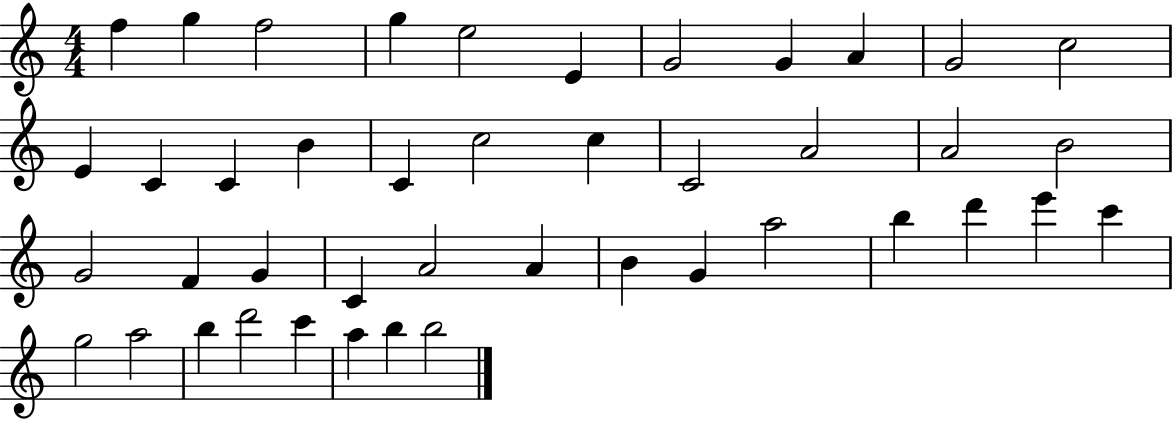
{
  \clef treble
  \numericTimeSignature
  \time 4/4
  \key c \major
  f''4 g''4 f''2 | g''4 e''2 e'4 | g'2 g'4 a'4 | g'2 c''2 | \break e'4 c'4 c'4 b'4 | c'4 c''2 c''4 | c'2 a'2 | a'2 b'2 | \break g'2 f'4 g'4 | c'4 a'2 a'4 | b'4 g'4 a''2 | b''4 d'''4 e'''4 c'''4 | \break g''2 a''2 | b''4 d'''2 c'''4 | a''4 b''4 b''2 | \bar "|."
}